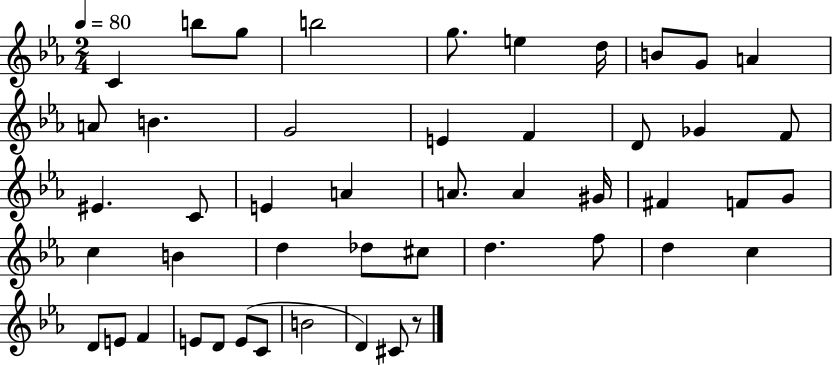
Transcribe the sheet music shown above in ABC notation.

X:1
T:
M:2/4
L:1/8
Q:1/4=80
K:Eb
C2 =b g | =b4 | g3/2 =e2 d/2 | =B G =A2 |
=A =B3 | G4 | =E2 F2 | D _G2 F |
^E3 C | =E2 =A2 | =A3/2 =A2 ^G/2 | ^F2 =F G |
c2 =B2 | d2 _d ^c | d3 f | d2 c2 |
D =E F2 | =E D (=E C | =B4 | D2) ^C z |]